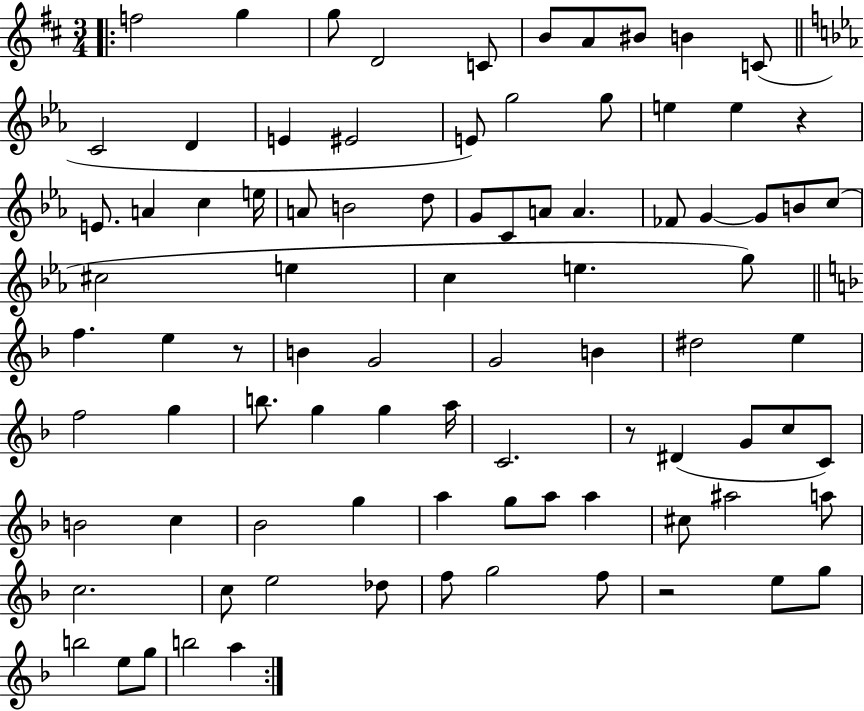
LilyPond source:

{
  \clef treble
  \numericTimeSignature
  \time 3/4
  \key d \major
  \repeat volta 2 { \bar ".|:" f''2 g''4 | g''8 d'2 c'8 | b'8 a'8 bis'8 b'4 c'8( | \bar "||" \break \key ees \major c'2 d'4 | e'4 eis'2 | e'8) g''2 g''8 | e''4 e''4 r4 | \break e'8. a'4 c''4 e''16 | a'8 b'2 d''8 | g'8 c'8 a'8 a'4. | fes'8 g'4~ g'8 b'8 c''8( | \break cis''2 e''4 | c''4 e''4. g''8) | \bar "||" \break \key d \minor f''4. e''4 r8 | b'4 g'2 | g'2 b'4 | dis''2 e''4 | \break f''2 g''4 | b''8. g''4 g''4 a''16 | c'2. | r8 dis'4( g'8 c''8 c'8) | \break b'2 c''4 | bes'2 g''4 | a''4 g''8 a''8 a''4 | cis''8 ais''2 a''8 | \break c''2. | c''8 e''2 des''8 | f''8 g''2 f''8 | r2 e''8 g''8 | \break b''2 e''8 g''8 | b''2 a''4 | }
}